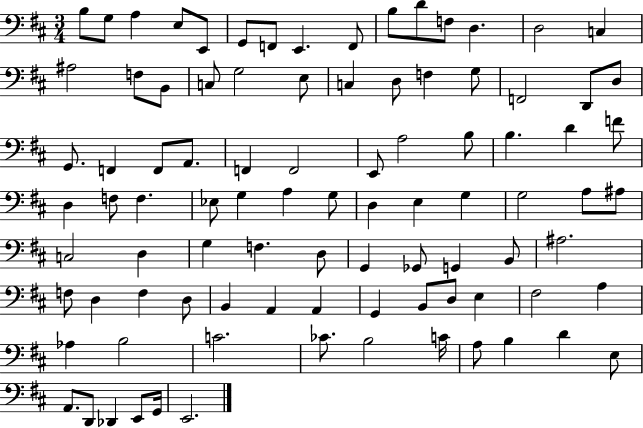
B3/e G3/e A3/q E3/e E2/e G2/e F2/e E2/q. F2/e B3/e D4/e F3/e D3/q. D3/h C3/q A#3/h F3/e B2/e C3/e G3/h E3/e C3/q D3/e F3/q G3/e F2/h D2/e D3/e G2/e. F2/q F2/e A2/e. F2/q F2/h E2/e A3/h B3/e B3/q. D4/q F4/e D3/q F3/e F3/q. Eb3/e G3/q A3/q G3/e D3/q E3/q G3/q G3/h A3/e A#3/e C3/h D3/q G3/q F3/q. D3/e G2/q Gb2/e G2/q B2/e A#3/h. F3/e D3/q F3/q D3/e B2/q A2/q A2/q G2/q B2/e D3/e E3/q F#3/h A3/q Ab3/q B3/h C4/h. Cb4/e. B3/h C4/s A3/e B3/q D4/q E3/e A2/e. D2/e Db2/q E2/e G2/s E2/h.